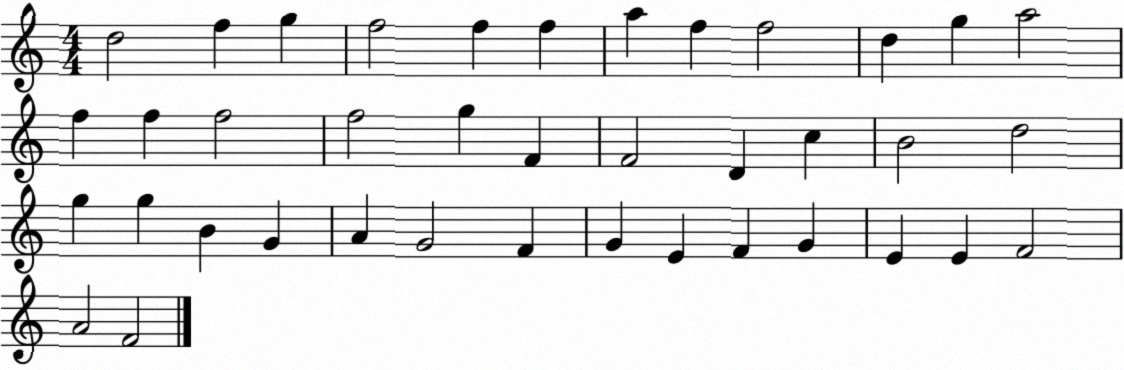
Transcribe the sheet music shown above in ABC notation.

X:1
T:
M:4/4
L:1/8
K:C
d4 f2 g2 | f4 f2 f2 | a2 f2 f4 | d2 g2 a4 |
f2 f2 f4 | f4 g2 F2 | F4 D2 c2 | B4 d4 |
g2 g2 B2 G2 | A2 G4 F2 | G2 E2 F2 G2 | E2 E2 F4 |
A4 F4 |]